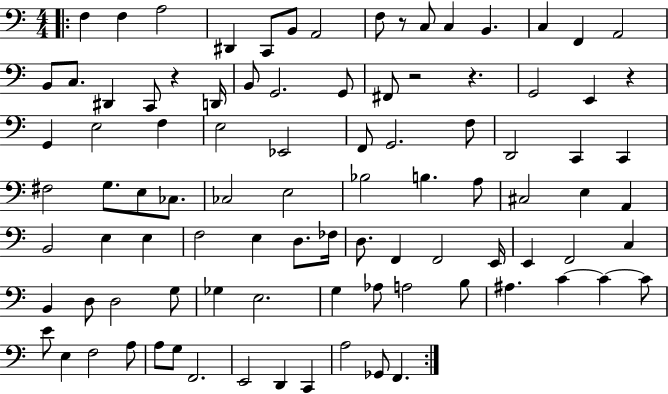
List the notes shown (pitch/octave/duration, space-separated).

F3/q F3/q A3/h D#2/q C2/e B2/e A2/h F3/e R/e C3/e C3/q B2/q. C3/q F2/q A2/h B2/e C3/e. D#2/q C2/e R/q D2/s B2/e G2/h. G2/e F#2/e R/h R/q. G2/h E2/q R/q G2/q E3/h F3/q E3/h Eb2/h F2/e G2/h. F3/e D2/h C2/q C2/q F#3/h G3/e. E3/e Cb3/e. Cb3/h E3/h Bb3/h B3/q. A3/e C#3/h E3/q A2/q B2/h E3/q E3/q F3/h E3/q D3/e. Fb3/s D3/e. F2/q F2/h E2/s E2/q F2/h C3/q B2/q D3/e D3/h G3/e Gb3/q E3/h. G3/q Ab3/e A3/h B3/e A#3/q. C4/q C4/q C4/e E4/e E3/q F3/h A3/e A3/e G3/e F2/h. E2/h D2/q C2/q A3/h Gb2/e F2/q.